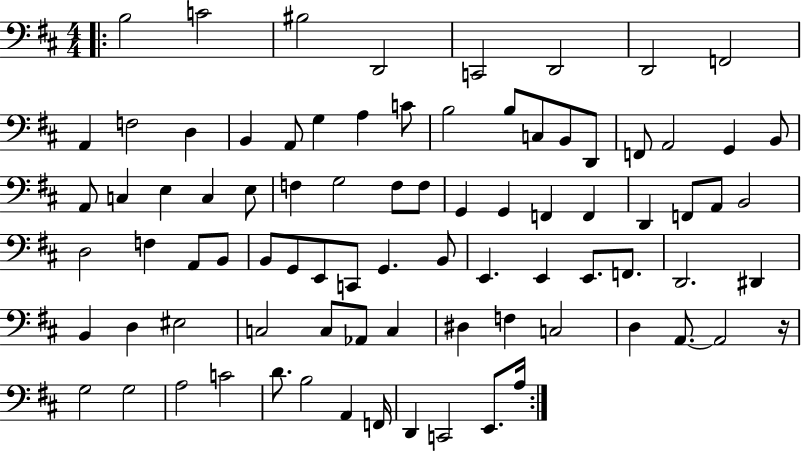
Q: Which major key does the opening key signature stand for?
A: D major